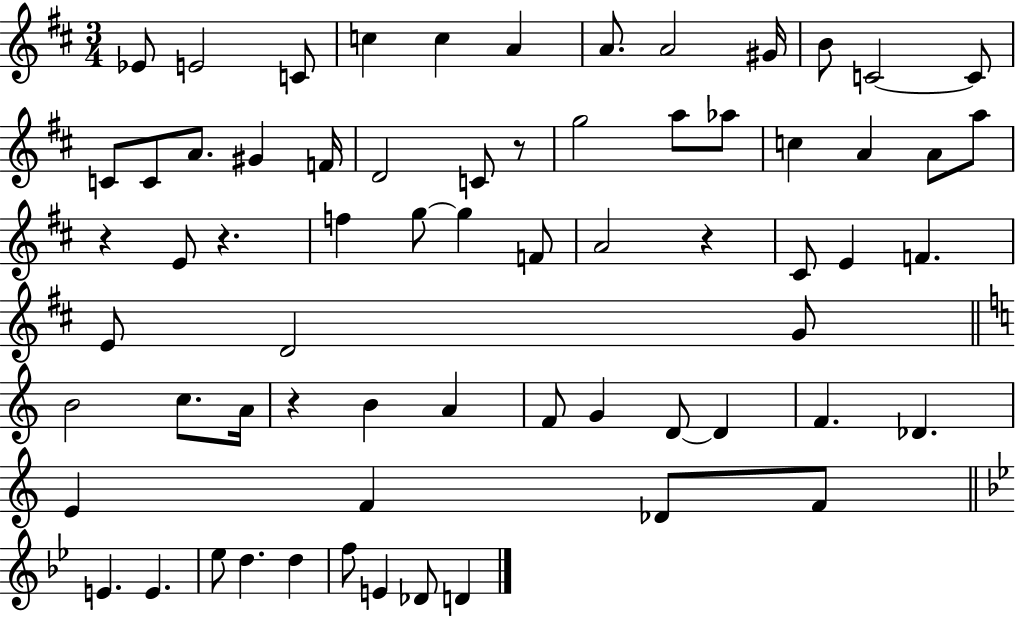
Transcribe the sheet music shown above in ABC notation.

X:1
T:
M:3/4
L:1/8
K:D
_E =E4 =C | =c2 =c2 A2 | A3/2 A4 ^G/2 | B =C4- =C |
=C =C A3/2 ^G2 =F/2 | D4 =C z | g4 a _a | =c2 A2 A a |
z2 E z3 | =f2 g- g2 =F | A4 z2 | C E2 =F3 |
E D4 G ||
K:Am
B4 c3/2 A/2 | z2 B2 A2 | F G2 D- D2 | F3 _D3 |
E2 F2 _D F ||
K:Gm
=E3 =E3 | e d3 d2 | f =E2 _D =D2 |]